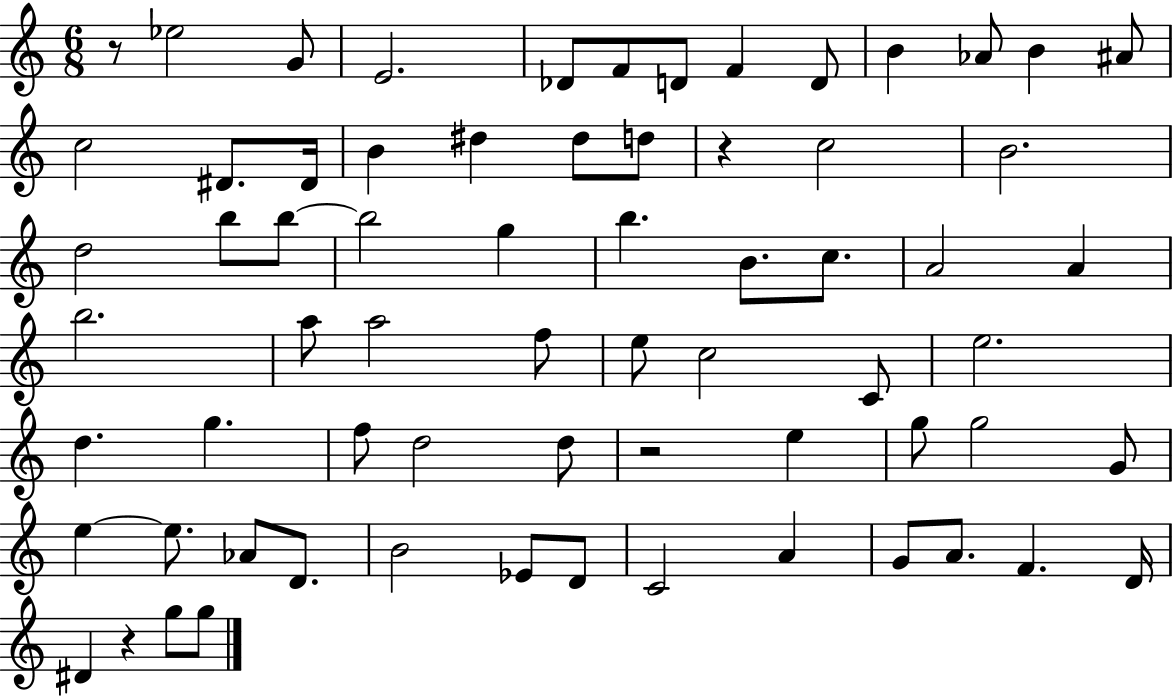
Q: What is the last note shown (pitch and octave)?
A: G5